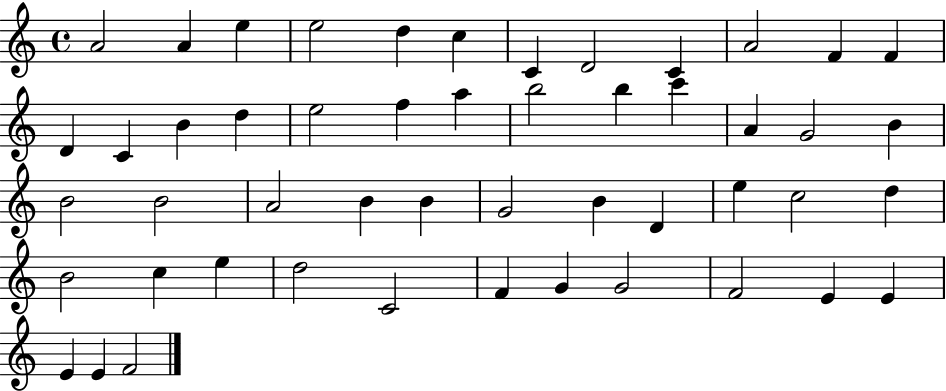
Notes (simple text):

A4/h A4/q E5/q E5/h D5/q C5/q C4/q D4/h C4/q A4/h F4/q F4/q D4/q C4/q B4/q D5/q E5/h F5/q A5/q B5/h B5/q C6/q A4/q G4/h B4/q B4/h B4/h A4/h B4/q B4/q G4/h B4/q D4/q E5/q C5/h D5/q B4/h C5/q E5/q D5/h C4/h F4/q G4/q G4/h F4/h E4/q E4/q E4/q E4/q F4/h